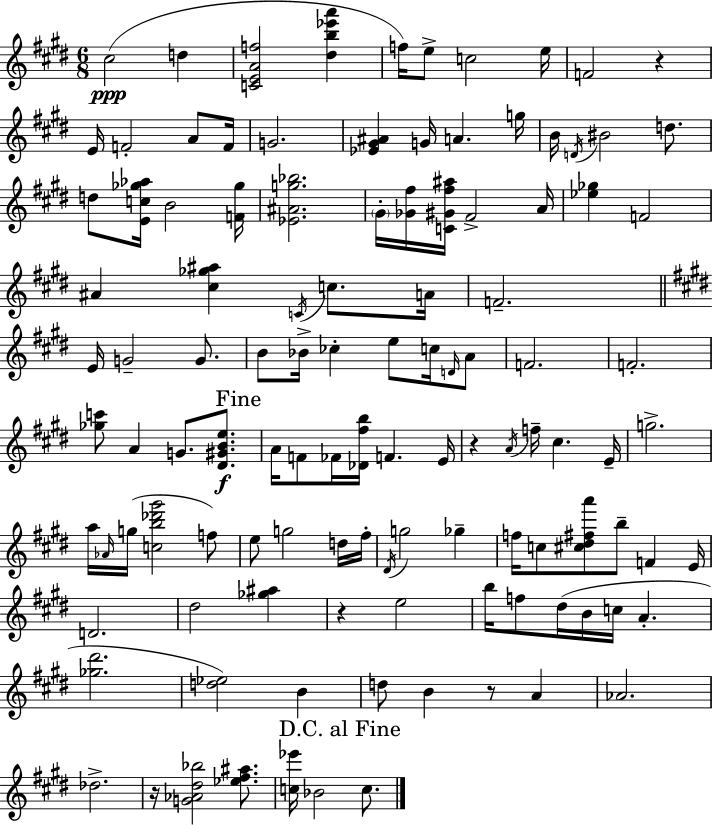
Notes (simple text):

C#5/h D5/q [C4,E4,A4,F5]/h [D#5,B5,Eb6,A6]/q F5/s E5/e C5/h E5/s F4/h R/q E4/s F4/h A4/e F4/s G4/h. [Eb4,G#4,A#4]/q G4/s A4/q. G5/s B4/s {D4/s} B#4/h D5/e. D5/e [E4,C5,Gb5,Ab5]/s B4/h [F4,Gb5]/s [Eb4,A#4,G5,Bb5]/h. G#4/s [Gb4,F#5]/s [C4,G#4,F#5,A#5]/s F#4/h A4/s [Eb5,Gb5]/q F4/h A#4/q [C#5,Gb5,A#5]/q {C4/s} C5/e. A4/s F4/h. E4/s G4/h G4/e. B4/e Bb4/s Cb5/q E5/e C5/s {D4/s} A4/e F4/h. F4/h. [Gb5,C6]/e A4/q G4/e. [D#4,G#4,B4,E5]/e. A4/s F4/e Fb4/s [Db4,F#5,B5]/s F4/q. E4/s R/q {A4/s} F5/s C#5/q. E4/s G5/h. A5/s {Ab4/s} G5/s [C5,B5,Db6,G#6]/h F5/e E5/e G5/h D5/s F#5/s {D#4/s} G5/h Gb5/q F5/s C5/e [C#5,D#5,F#5,A6]/e B5/e F4/q E4/s D4/h. D#5/h [Gb5,A#5]/q R/q E5/h B5/s F5/e D#5/s B4/s C5/s A4/q. [Gb5,D#6]/h. [D5,Eb5]/h B4/q D5/e B4/q R/e A4/q Ab4/h. Db5/h. R/s [G4,Ab4,D#5,Bb5]/h [Eb5,F#5,A#5]/e. [C5,Eb6]/s Bb4/h C5/e.